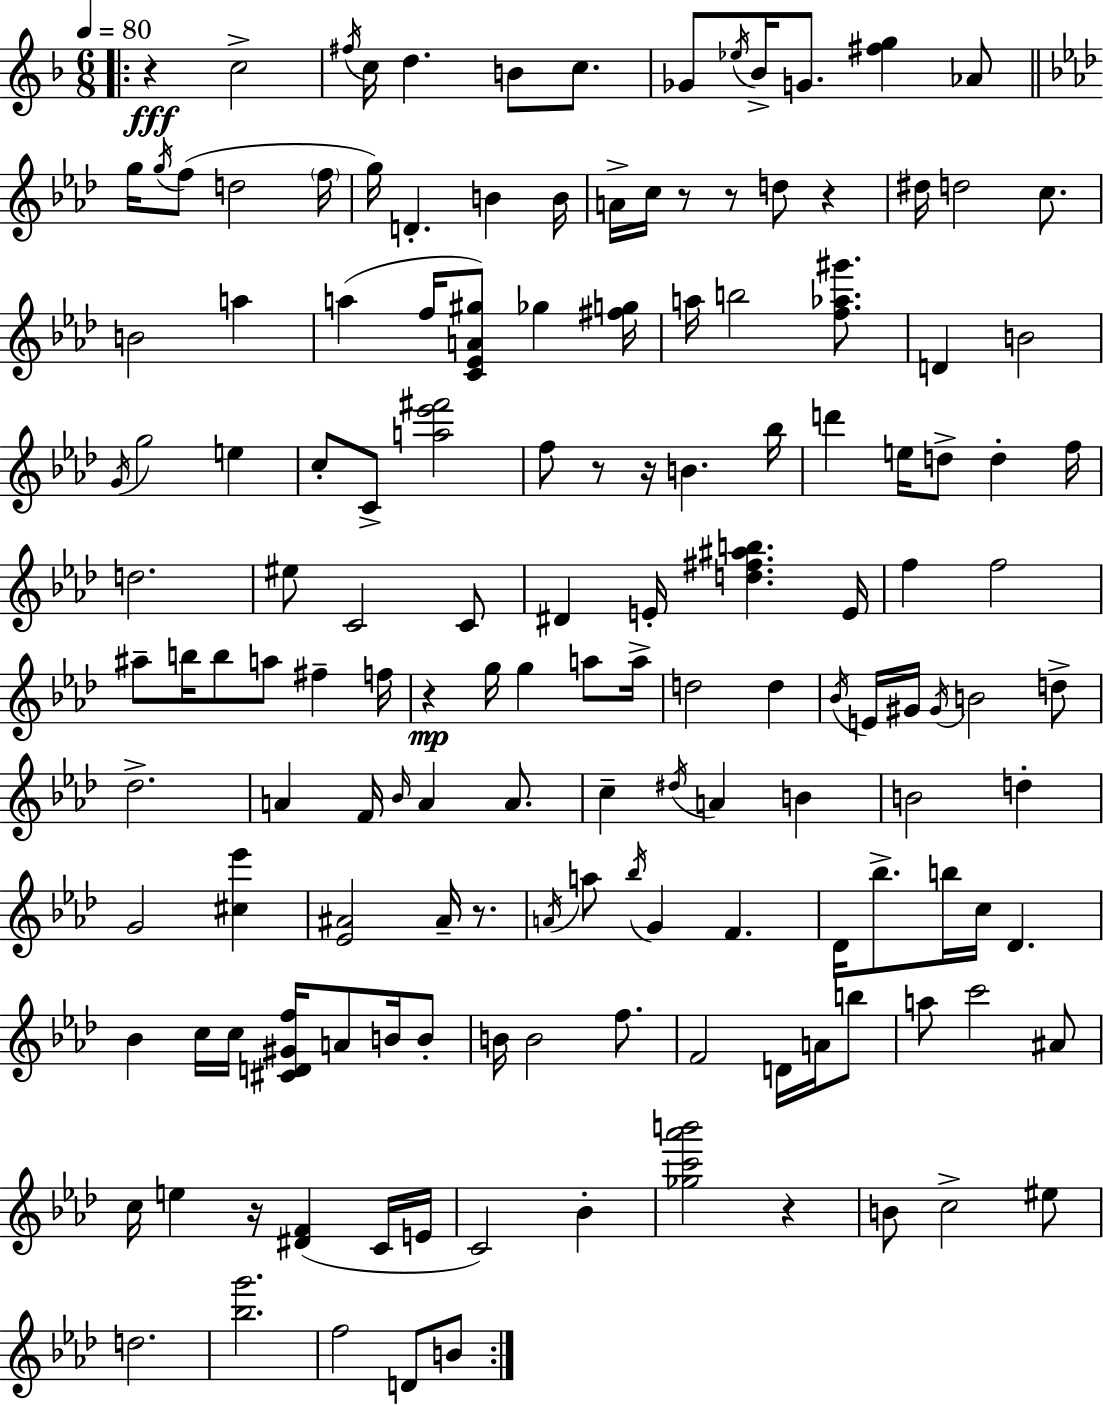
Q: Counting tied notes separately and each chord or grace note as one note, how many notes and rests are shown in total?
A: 150